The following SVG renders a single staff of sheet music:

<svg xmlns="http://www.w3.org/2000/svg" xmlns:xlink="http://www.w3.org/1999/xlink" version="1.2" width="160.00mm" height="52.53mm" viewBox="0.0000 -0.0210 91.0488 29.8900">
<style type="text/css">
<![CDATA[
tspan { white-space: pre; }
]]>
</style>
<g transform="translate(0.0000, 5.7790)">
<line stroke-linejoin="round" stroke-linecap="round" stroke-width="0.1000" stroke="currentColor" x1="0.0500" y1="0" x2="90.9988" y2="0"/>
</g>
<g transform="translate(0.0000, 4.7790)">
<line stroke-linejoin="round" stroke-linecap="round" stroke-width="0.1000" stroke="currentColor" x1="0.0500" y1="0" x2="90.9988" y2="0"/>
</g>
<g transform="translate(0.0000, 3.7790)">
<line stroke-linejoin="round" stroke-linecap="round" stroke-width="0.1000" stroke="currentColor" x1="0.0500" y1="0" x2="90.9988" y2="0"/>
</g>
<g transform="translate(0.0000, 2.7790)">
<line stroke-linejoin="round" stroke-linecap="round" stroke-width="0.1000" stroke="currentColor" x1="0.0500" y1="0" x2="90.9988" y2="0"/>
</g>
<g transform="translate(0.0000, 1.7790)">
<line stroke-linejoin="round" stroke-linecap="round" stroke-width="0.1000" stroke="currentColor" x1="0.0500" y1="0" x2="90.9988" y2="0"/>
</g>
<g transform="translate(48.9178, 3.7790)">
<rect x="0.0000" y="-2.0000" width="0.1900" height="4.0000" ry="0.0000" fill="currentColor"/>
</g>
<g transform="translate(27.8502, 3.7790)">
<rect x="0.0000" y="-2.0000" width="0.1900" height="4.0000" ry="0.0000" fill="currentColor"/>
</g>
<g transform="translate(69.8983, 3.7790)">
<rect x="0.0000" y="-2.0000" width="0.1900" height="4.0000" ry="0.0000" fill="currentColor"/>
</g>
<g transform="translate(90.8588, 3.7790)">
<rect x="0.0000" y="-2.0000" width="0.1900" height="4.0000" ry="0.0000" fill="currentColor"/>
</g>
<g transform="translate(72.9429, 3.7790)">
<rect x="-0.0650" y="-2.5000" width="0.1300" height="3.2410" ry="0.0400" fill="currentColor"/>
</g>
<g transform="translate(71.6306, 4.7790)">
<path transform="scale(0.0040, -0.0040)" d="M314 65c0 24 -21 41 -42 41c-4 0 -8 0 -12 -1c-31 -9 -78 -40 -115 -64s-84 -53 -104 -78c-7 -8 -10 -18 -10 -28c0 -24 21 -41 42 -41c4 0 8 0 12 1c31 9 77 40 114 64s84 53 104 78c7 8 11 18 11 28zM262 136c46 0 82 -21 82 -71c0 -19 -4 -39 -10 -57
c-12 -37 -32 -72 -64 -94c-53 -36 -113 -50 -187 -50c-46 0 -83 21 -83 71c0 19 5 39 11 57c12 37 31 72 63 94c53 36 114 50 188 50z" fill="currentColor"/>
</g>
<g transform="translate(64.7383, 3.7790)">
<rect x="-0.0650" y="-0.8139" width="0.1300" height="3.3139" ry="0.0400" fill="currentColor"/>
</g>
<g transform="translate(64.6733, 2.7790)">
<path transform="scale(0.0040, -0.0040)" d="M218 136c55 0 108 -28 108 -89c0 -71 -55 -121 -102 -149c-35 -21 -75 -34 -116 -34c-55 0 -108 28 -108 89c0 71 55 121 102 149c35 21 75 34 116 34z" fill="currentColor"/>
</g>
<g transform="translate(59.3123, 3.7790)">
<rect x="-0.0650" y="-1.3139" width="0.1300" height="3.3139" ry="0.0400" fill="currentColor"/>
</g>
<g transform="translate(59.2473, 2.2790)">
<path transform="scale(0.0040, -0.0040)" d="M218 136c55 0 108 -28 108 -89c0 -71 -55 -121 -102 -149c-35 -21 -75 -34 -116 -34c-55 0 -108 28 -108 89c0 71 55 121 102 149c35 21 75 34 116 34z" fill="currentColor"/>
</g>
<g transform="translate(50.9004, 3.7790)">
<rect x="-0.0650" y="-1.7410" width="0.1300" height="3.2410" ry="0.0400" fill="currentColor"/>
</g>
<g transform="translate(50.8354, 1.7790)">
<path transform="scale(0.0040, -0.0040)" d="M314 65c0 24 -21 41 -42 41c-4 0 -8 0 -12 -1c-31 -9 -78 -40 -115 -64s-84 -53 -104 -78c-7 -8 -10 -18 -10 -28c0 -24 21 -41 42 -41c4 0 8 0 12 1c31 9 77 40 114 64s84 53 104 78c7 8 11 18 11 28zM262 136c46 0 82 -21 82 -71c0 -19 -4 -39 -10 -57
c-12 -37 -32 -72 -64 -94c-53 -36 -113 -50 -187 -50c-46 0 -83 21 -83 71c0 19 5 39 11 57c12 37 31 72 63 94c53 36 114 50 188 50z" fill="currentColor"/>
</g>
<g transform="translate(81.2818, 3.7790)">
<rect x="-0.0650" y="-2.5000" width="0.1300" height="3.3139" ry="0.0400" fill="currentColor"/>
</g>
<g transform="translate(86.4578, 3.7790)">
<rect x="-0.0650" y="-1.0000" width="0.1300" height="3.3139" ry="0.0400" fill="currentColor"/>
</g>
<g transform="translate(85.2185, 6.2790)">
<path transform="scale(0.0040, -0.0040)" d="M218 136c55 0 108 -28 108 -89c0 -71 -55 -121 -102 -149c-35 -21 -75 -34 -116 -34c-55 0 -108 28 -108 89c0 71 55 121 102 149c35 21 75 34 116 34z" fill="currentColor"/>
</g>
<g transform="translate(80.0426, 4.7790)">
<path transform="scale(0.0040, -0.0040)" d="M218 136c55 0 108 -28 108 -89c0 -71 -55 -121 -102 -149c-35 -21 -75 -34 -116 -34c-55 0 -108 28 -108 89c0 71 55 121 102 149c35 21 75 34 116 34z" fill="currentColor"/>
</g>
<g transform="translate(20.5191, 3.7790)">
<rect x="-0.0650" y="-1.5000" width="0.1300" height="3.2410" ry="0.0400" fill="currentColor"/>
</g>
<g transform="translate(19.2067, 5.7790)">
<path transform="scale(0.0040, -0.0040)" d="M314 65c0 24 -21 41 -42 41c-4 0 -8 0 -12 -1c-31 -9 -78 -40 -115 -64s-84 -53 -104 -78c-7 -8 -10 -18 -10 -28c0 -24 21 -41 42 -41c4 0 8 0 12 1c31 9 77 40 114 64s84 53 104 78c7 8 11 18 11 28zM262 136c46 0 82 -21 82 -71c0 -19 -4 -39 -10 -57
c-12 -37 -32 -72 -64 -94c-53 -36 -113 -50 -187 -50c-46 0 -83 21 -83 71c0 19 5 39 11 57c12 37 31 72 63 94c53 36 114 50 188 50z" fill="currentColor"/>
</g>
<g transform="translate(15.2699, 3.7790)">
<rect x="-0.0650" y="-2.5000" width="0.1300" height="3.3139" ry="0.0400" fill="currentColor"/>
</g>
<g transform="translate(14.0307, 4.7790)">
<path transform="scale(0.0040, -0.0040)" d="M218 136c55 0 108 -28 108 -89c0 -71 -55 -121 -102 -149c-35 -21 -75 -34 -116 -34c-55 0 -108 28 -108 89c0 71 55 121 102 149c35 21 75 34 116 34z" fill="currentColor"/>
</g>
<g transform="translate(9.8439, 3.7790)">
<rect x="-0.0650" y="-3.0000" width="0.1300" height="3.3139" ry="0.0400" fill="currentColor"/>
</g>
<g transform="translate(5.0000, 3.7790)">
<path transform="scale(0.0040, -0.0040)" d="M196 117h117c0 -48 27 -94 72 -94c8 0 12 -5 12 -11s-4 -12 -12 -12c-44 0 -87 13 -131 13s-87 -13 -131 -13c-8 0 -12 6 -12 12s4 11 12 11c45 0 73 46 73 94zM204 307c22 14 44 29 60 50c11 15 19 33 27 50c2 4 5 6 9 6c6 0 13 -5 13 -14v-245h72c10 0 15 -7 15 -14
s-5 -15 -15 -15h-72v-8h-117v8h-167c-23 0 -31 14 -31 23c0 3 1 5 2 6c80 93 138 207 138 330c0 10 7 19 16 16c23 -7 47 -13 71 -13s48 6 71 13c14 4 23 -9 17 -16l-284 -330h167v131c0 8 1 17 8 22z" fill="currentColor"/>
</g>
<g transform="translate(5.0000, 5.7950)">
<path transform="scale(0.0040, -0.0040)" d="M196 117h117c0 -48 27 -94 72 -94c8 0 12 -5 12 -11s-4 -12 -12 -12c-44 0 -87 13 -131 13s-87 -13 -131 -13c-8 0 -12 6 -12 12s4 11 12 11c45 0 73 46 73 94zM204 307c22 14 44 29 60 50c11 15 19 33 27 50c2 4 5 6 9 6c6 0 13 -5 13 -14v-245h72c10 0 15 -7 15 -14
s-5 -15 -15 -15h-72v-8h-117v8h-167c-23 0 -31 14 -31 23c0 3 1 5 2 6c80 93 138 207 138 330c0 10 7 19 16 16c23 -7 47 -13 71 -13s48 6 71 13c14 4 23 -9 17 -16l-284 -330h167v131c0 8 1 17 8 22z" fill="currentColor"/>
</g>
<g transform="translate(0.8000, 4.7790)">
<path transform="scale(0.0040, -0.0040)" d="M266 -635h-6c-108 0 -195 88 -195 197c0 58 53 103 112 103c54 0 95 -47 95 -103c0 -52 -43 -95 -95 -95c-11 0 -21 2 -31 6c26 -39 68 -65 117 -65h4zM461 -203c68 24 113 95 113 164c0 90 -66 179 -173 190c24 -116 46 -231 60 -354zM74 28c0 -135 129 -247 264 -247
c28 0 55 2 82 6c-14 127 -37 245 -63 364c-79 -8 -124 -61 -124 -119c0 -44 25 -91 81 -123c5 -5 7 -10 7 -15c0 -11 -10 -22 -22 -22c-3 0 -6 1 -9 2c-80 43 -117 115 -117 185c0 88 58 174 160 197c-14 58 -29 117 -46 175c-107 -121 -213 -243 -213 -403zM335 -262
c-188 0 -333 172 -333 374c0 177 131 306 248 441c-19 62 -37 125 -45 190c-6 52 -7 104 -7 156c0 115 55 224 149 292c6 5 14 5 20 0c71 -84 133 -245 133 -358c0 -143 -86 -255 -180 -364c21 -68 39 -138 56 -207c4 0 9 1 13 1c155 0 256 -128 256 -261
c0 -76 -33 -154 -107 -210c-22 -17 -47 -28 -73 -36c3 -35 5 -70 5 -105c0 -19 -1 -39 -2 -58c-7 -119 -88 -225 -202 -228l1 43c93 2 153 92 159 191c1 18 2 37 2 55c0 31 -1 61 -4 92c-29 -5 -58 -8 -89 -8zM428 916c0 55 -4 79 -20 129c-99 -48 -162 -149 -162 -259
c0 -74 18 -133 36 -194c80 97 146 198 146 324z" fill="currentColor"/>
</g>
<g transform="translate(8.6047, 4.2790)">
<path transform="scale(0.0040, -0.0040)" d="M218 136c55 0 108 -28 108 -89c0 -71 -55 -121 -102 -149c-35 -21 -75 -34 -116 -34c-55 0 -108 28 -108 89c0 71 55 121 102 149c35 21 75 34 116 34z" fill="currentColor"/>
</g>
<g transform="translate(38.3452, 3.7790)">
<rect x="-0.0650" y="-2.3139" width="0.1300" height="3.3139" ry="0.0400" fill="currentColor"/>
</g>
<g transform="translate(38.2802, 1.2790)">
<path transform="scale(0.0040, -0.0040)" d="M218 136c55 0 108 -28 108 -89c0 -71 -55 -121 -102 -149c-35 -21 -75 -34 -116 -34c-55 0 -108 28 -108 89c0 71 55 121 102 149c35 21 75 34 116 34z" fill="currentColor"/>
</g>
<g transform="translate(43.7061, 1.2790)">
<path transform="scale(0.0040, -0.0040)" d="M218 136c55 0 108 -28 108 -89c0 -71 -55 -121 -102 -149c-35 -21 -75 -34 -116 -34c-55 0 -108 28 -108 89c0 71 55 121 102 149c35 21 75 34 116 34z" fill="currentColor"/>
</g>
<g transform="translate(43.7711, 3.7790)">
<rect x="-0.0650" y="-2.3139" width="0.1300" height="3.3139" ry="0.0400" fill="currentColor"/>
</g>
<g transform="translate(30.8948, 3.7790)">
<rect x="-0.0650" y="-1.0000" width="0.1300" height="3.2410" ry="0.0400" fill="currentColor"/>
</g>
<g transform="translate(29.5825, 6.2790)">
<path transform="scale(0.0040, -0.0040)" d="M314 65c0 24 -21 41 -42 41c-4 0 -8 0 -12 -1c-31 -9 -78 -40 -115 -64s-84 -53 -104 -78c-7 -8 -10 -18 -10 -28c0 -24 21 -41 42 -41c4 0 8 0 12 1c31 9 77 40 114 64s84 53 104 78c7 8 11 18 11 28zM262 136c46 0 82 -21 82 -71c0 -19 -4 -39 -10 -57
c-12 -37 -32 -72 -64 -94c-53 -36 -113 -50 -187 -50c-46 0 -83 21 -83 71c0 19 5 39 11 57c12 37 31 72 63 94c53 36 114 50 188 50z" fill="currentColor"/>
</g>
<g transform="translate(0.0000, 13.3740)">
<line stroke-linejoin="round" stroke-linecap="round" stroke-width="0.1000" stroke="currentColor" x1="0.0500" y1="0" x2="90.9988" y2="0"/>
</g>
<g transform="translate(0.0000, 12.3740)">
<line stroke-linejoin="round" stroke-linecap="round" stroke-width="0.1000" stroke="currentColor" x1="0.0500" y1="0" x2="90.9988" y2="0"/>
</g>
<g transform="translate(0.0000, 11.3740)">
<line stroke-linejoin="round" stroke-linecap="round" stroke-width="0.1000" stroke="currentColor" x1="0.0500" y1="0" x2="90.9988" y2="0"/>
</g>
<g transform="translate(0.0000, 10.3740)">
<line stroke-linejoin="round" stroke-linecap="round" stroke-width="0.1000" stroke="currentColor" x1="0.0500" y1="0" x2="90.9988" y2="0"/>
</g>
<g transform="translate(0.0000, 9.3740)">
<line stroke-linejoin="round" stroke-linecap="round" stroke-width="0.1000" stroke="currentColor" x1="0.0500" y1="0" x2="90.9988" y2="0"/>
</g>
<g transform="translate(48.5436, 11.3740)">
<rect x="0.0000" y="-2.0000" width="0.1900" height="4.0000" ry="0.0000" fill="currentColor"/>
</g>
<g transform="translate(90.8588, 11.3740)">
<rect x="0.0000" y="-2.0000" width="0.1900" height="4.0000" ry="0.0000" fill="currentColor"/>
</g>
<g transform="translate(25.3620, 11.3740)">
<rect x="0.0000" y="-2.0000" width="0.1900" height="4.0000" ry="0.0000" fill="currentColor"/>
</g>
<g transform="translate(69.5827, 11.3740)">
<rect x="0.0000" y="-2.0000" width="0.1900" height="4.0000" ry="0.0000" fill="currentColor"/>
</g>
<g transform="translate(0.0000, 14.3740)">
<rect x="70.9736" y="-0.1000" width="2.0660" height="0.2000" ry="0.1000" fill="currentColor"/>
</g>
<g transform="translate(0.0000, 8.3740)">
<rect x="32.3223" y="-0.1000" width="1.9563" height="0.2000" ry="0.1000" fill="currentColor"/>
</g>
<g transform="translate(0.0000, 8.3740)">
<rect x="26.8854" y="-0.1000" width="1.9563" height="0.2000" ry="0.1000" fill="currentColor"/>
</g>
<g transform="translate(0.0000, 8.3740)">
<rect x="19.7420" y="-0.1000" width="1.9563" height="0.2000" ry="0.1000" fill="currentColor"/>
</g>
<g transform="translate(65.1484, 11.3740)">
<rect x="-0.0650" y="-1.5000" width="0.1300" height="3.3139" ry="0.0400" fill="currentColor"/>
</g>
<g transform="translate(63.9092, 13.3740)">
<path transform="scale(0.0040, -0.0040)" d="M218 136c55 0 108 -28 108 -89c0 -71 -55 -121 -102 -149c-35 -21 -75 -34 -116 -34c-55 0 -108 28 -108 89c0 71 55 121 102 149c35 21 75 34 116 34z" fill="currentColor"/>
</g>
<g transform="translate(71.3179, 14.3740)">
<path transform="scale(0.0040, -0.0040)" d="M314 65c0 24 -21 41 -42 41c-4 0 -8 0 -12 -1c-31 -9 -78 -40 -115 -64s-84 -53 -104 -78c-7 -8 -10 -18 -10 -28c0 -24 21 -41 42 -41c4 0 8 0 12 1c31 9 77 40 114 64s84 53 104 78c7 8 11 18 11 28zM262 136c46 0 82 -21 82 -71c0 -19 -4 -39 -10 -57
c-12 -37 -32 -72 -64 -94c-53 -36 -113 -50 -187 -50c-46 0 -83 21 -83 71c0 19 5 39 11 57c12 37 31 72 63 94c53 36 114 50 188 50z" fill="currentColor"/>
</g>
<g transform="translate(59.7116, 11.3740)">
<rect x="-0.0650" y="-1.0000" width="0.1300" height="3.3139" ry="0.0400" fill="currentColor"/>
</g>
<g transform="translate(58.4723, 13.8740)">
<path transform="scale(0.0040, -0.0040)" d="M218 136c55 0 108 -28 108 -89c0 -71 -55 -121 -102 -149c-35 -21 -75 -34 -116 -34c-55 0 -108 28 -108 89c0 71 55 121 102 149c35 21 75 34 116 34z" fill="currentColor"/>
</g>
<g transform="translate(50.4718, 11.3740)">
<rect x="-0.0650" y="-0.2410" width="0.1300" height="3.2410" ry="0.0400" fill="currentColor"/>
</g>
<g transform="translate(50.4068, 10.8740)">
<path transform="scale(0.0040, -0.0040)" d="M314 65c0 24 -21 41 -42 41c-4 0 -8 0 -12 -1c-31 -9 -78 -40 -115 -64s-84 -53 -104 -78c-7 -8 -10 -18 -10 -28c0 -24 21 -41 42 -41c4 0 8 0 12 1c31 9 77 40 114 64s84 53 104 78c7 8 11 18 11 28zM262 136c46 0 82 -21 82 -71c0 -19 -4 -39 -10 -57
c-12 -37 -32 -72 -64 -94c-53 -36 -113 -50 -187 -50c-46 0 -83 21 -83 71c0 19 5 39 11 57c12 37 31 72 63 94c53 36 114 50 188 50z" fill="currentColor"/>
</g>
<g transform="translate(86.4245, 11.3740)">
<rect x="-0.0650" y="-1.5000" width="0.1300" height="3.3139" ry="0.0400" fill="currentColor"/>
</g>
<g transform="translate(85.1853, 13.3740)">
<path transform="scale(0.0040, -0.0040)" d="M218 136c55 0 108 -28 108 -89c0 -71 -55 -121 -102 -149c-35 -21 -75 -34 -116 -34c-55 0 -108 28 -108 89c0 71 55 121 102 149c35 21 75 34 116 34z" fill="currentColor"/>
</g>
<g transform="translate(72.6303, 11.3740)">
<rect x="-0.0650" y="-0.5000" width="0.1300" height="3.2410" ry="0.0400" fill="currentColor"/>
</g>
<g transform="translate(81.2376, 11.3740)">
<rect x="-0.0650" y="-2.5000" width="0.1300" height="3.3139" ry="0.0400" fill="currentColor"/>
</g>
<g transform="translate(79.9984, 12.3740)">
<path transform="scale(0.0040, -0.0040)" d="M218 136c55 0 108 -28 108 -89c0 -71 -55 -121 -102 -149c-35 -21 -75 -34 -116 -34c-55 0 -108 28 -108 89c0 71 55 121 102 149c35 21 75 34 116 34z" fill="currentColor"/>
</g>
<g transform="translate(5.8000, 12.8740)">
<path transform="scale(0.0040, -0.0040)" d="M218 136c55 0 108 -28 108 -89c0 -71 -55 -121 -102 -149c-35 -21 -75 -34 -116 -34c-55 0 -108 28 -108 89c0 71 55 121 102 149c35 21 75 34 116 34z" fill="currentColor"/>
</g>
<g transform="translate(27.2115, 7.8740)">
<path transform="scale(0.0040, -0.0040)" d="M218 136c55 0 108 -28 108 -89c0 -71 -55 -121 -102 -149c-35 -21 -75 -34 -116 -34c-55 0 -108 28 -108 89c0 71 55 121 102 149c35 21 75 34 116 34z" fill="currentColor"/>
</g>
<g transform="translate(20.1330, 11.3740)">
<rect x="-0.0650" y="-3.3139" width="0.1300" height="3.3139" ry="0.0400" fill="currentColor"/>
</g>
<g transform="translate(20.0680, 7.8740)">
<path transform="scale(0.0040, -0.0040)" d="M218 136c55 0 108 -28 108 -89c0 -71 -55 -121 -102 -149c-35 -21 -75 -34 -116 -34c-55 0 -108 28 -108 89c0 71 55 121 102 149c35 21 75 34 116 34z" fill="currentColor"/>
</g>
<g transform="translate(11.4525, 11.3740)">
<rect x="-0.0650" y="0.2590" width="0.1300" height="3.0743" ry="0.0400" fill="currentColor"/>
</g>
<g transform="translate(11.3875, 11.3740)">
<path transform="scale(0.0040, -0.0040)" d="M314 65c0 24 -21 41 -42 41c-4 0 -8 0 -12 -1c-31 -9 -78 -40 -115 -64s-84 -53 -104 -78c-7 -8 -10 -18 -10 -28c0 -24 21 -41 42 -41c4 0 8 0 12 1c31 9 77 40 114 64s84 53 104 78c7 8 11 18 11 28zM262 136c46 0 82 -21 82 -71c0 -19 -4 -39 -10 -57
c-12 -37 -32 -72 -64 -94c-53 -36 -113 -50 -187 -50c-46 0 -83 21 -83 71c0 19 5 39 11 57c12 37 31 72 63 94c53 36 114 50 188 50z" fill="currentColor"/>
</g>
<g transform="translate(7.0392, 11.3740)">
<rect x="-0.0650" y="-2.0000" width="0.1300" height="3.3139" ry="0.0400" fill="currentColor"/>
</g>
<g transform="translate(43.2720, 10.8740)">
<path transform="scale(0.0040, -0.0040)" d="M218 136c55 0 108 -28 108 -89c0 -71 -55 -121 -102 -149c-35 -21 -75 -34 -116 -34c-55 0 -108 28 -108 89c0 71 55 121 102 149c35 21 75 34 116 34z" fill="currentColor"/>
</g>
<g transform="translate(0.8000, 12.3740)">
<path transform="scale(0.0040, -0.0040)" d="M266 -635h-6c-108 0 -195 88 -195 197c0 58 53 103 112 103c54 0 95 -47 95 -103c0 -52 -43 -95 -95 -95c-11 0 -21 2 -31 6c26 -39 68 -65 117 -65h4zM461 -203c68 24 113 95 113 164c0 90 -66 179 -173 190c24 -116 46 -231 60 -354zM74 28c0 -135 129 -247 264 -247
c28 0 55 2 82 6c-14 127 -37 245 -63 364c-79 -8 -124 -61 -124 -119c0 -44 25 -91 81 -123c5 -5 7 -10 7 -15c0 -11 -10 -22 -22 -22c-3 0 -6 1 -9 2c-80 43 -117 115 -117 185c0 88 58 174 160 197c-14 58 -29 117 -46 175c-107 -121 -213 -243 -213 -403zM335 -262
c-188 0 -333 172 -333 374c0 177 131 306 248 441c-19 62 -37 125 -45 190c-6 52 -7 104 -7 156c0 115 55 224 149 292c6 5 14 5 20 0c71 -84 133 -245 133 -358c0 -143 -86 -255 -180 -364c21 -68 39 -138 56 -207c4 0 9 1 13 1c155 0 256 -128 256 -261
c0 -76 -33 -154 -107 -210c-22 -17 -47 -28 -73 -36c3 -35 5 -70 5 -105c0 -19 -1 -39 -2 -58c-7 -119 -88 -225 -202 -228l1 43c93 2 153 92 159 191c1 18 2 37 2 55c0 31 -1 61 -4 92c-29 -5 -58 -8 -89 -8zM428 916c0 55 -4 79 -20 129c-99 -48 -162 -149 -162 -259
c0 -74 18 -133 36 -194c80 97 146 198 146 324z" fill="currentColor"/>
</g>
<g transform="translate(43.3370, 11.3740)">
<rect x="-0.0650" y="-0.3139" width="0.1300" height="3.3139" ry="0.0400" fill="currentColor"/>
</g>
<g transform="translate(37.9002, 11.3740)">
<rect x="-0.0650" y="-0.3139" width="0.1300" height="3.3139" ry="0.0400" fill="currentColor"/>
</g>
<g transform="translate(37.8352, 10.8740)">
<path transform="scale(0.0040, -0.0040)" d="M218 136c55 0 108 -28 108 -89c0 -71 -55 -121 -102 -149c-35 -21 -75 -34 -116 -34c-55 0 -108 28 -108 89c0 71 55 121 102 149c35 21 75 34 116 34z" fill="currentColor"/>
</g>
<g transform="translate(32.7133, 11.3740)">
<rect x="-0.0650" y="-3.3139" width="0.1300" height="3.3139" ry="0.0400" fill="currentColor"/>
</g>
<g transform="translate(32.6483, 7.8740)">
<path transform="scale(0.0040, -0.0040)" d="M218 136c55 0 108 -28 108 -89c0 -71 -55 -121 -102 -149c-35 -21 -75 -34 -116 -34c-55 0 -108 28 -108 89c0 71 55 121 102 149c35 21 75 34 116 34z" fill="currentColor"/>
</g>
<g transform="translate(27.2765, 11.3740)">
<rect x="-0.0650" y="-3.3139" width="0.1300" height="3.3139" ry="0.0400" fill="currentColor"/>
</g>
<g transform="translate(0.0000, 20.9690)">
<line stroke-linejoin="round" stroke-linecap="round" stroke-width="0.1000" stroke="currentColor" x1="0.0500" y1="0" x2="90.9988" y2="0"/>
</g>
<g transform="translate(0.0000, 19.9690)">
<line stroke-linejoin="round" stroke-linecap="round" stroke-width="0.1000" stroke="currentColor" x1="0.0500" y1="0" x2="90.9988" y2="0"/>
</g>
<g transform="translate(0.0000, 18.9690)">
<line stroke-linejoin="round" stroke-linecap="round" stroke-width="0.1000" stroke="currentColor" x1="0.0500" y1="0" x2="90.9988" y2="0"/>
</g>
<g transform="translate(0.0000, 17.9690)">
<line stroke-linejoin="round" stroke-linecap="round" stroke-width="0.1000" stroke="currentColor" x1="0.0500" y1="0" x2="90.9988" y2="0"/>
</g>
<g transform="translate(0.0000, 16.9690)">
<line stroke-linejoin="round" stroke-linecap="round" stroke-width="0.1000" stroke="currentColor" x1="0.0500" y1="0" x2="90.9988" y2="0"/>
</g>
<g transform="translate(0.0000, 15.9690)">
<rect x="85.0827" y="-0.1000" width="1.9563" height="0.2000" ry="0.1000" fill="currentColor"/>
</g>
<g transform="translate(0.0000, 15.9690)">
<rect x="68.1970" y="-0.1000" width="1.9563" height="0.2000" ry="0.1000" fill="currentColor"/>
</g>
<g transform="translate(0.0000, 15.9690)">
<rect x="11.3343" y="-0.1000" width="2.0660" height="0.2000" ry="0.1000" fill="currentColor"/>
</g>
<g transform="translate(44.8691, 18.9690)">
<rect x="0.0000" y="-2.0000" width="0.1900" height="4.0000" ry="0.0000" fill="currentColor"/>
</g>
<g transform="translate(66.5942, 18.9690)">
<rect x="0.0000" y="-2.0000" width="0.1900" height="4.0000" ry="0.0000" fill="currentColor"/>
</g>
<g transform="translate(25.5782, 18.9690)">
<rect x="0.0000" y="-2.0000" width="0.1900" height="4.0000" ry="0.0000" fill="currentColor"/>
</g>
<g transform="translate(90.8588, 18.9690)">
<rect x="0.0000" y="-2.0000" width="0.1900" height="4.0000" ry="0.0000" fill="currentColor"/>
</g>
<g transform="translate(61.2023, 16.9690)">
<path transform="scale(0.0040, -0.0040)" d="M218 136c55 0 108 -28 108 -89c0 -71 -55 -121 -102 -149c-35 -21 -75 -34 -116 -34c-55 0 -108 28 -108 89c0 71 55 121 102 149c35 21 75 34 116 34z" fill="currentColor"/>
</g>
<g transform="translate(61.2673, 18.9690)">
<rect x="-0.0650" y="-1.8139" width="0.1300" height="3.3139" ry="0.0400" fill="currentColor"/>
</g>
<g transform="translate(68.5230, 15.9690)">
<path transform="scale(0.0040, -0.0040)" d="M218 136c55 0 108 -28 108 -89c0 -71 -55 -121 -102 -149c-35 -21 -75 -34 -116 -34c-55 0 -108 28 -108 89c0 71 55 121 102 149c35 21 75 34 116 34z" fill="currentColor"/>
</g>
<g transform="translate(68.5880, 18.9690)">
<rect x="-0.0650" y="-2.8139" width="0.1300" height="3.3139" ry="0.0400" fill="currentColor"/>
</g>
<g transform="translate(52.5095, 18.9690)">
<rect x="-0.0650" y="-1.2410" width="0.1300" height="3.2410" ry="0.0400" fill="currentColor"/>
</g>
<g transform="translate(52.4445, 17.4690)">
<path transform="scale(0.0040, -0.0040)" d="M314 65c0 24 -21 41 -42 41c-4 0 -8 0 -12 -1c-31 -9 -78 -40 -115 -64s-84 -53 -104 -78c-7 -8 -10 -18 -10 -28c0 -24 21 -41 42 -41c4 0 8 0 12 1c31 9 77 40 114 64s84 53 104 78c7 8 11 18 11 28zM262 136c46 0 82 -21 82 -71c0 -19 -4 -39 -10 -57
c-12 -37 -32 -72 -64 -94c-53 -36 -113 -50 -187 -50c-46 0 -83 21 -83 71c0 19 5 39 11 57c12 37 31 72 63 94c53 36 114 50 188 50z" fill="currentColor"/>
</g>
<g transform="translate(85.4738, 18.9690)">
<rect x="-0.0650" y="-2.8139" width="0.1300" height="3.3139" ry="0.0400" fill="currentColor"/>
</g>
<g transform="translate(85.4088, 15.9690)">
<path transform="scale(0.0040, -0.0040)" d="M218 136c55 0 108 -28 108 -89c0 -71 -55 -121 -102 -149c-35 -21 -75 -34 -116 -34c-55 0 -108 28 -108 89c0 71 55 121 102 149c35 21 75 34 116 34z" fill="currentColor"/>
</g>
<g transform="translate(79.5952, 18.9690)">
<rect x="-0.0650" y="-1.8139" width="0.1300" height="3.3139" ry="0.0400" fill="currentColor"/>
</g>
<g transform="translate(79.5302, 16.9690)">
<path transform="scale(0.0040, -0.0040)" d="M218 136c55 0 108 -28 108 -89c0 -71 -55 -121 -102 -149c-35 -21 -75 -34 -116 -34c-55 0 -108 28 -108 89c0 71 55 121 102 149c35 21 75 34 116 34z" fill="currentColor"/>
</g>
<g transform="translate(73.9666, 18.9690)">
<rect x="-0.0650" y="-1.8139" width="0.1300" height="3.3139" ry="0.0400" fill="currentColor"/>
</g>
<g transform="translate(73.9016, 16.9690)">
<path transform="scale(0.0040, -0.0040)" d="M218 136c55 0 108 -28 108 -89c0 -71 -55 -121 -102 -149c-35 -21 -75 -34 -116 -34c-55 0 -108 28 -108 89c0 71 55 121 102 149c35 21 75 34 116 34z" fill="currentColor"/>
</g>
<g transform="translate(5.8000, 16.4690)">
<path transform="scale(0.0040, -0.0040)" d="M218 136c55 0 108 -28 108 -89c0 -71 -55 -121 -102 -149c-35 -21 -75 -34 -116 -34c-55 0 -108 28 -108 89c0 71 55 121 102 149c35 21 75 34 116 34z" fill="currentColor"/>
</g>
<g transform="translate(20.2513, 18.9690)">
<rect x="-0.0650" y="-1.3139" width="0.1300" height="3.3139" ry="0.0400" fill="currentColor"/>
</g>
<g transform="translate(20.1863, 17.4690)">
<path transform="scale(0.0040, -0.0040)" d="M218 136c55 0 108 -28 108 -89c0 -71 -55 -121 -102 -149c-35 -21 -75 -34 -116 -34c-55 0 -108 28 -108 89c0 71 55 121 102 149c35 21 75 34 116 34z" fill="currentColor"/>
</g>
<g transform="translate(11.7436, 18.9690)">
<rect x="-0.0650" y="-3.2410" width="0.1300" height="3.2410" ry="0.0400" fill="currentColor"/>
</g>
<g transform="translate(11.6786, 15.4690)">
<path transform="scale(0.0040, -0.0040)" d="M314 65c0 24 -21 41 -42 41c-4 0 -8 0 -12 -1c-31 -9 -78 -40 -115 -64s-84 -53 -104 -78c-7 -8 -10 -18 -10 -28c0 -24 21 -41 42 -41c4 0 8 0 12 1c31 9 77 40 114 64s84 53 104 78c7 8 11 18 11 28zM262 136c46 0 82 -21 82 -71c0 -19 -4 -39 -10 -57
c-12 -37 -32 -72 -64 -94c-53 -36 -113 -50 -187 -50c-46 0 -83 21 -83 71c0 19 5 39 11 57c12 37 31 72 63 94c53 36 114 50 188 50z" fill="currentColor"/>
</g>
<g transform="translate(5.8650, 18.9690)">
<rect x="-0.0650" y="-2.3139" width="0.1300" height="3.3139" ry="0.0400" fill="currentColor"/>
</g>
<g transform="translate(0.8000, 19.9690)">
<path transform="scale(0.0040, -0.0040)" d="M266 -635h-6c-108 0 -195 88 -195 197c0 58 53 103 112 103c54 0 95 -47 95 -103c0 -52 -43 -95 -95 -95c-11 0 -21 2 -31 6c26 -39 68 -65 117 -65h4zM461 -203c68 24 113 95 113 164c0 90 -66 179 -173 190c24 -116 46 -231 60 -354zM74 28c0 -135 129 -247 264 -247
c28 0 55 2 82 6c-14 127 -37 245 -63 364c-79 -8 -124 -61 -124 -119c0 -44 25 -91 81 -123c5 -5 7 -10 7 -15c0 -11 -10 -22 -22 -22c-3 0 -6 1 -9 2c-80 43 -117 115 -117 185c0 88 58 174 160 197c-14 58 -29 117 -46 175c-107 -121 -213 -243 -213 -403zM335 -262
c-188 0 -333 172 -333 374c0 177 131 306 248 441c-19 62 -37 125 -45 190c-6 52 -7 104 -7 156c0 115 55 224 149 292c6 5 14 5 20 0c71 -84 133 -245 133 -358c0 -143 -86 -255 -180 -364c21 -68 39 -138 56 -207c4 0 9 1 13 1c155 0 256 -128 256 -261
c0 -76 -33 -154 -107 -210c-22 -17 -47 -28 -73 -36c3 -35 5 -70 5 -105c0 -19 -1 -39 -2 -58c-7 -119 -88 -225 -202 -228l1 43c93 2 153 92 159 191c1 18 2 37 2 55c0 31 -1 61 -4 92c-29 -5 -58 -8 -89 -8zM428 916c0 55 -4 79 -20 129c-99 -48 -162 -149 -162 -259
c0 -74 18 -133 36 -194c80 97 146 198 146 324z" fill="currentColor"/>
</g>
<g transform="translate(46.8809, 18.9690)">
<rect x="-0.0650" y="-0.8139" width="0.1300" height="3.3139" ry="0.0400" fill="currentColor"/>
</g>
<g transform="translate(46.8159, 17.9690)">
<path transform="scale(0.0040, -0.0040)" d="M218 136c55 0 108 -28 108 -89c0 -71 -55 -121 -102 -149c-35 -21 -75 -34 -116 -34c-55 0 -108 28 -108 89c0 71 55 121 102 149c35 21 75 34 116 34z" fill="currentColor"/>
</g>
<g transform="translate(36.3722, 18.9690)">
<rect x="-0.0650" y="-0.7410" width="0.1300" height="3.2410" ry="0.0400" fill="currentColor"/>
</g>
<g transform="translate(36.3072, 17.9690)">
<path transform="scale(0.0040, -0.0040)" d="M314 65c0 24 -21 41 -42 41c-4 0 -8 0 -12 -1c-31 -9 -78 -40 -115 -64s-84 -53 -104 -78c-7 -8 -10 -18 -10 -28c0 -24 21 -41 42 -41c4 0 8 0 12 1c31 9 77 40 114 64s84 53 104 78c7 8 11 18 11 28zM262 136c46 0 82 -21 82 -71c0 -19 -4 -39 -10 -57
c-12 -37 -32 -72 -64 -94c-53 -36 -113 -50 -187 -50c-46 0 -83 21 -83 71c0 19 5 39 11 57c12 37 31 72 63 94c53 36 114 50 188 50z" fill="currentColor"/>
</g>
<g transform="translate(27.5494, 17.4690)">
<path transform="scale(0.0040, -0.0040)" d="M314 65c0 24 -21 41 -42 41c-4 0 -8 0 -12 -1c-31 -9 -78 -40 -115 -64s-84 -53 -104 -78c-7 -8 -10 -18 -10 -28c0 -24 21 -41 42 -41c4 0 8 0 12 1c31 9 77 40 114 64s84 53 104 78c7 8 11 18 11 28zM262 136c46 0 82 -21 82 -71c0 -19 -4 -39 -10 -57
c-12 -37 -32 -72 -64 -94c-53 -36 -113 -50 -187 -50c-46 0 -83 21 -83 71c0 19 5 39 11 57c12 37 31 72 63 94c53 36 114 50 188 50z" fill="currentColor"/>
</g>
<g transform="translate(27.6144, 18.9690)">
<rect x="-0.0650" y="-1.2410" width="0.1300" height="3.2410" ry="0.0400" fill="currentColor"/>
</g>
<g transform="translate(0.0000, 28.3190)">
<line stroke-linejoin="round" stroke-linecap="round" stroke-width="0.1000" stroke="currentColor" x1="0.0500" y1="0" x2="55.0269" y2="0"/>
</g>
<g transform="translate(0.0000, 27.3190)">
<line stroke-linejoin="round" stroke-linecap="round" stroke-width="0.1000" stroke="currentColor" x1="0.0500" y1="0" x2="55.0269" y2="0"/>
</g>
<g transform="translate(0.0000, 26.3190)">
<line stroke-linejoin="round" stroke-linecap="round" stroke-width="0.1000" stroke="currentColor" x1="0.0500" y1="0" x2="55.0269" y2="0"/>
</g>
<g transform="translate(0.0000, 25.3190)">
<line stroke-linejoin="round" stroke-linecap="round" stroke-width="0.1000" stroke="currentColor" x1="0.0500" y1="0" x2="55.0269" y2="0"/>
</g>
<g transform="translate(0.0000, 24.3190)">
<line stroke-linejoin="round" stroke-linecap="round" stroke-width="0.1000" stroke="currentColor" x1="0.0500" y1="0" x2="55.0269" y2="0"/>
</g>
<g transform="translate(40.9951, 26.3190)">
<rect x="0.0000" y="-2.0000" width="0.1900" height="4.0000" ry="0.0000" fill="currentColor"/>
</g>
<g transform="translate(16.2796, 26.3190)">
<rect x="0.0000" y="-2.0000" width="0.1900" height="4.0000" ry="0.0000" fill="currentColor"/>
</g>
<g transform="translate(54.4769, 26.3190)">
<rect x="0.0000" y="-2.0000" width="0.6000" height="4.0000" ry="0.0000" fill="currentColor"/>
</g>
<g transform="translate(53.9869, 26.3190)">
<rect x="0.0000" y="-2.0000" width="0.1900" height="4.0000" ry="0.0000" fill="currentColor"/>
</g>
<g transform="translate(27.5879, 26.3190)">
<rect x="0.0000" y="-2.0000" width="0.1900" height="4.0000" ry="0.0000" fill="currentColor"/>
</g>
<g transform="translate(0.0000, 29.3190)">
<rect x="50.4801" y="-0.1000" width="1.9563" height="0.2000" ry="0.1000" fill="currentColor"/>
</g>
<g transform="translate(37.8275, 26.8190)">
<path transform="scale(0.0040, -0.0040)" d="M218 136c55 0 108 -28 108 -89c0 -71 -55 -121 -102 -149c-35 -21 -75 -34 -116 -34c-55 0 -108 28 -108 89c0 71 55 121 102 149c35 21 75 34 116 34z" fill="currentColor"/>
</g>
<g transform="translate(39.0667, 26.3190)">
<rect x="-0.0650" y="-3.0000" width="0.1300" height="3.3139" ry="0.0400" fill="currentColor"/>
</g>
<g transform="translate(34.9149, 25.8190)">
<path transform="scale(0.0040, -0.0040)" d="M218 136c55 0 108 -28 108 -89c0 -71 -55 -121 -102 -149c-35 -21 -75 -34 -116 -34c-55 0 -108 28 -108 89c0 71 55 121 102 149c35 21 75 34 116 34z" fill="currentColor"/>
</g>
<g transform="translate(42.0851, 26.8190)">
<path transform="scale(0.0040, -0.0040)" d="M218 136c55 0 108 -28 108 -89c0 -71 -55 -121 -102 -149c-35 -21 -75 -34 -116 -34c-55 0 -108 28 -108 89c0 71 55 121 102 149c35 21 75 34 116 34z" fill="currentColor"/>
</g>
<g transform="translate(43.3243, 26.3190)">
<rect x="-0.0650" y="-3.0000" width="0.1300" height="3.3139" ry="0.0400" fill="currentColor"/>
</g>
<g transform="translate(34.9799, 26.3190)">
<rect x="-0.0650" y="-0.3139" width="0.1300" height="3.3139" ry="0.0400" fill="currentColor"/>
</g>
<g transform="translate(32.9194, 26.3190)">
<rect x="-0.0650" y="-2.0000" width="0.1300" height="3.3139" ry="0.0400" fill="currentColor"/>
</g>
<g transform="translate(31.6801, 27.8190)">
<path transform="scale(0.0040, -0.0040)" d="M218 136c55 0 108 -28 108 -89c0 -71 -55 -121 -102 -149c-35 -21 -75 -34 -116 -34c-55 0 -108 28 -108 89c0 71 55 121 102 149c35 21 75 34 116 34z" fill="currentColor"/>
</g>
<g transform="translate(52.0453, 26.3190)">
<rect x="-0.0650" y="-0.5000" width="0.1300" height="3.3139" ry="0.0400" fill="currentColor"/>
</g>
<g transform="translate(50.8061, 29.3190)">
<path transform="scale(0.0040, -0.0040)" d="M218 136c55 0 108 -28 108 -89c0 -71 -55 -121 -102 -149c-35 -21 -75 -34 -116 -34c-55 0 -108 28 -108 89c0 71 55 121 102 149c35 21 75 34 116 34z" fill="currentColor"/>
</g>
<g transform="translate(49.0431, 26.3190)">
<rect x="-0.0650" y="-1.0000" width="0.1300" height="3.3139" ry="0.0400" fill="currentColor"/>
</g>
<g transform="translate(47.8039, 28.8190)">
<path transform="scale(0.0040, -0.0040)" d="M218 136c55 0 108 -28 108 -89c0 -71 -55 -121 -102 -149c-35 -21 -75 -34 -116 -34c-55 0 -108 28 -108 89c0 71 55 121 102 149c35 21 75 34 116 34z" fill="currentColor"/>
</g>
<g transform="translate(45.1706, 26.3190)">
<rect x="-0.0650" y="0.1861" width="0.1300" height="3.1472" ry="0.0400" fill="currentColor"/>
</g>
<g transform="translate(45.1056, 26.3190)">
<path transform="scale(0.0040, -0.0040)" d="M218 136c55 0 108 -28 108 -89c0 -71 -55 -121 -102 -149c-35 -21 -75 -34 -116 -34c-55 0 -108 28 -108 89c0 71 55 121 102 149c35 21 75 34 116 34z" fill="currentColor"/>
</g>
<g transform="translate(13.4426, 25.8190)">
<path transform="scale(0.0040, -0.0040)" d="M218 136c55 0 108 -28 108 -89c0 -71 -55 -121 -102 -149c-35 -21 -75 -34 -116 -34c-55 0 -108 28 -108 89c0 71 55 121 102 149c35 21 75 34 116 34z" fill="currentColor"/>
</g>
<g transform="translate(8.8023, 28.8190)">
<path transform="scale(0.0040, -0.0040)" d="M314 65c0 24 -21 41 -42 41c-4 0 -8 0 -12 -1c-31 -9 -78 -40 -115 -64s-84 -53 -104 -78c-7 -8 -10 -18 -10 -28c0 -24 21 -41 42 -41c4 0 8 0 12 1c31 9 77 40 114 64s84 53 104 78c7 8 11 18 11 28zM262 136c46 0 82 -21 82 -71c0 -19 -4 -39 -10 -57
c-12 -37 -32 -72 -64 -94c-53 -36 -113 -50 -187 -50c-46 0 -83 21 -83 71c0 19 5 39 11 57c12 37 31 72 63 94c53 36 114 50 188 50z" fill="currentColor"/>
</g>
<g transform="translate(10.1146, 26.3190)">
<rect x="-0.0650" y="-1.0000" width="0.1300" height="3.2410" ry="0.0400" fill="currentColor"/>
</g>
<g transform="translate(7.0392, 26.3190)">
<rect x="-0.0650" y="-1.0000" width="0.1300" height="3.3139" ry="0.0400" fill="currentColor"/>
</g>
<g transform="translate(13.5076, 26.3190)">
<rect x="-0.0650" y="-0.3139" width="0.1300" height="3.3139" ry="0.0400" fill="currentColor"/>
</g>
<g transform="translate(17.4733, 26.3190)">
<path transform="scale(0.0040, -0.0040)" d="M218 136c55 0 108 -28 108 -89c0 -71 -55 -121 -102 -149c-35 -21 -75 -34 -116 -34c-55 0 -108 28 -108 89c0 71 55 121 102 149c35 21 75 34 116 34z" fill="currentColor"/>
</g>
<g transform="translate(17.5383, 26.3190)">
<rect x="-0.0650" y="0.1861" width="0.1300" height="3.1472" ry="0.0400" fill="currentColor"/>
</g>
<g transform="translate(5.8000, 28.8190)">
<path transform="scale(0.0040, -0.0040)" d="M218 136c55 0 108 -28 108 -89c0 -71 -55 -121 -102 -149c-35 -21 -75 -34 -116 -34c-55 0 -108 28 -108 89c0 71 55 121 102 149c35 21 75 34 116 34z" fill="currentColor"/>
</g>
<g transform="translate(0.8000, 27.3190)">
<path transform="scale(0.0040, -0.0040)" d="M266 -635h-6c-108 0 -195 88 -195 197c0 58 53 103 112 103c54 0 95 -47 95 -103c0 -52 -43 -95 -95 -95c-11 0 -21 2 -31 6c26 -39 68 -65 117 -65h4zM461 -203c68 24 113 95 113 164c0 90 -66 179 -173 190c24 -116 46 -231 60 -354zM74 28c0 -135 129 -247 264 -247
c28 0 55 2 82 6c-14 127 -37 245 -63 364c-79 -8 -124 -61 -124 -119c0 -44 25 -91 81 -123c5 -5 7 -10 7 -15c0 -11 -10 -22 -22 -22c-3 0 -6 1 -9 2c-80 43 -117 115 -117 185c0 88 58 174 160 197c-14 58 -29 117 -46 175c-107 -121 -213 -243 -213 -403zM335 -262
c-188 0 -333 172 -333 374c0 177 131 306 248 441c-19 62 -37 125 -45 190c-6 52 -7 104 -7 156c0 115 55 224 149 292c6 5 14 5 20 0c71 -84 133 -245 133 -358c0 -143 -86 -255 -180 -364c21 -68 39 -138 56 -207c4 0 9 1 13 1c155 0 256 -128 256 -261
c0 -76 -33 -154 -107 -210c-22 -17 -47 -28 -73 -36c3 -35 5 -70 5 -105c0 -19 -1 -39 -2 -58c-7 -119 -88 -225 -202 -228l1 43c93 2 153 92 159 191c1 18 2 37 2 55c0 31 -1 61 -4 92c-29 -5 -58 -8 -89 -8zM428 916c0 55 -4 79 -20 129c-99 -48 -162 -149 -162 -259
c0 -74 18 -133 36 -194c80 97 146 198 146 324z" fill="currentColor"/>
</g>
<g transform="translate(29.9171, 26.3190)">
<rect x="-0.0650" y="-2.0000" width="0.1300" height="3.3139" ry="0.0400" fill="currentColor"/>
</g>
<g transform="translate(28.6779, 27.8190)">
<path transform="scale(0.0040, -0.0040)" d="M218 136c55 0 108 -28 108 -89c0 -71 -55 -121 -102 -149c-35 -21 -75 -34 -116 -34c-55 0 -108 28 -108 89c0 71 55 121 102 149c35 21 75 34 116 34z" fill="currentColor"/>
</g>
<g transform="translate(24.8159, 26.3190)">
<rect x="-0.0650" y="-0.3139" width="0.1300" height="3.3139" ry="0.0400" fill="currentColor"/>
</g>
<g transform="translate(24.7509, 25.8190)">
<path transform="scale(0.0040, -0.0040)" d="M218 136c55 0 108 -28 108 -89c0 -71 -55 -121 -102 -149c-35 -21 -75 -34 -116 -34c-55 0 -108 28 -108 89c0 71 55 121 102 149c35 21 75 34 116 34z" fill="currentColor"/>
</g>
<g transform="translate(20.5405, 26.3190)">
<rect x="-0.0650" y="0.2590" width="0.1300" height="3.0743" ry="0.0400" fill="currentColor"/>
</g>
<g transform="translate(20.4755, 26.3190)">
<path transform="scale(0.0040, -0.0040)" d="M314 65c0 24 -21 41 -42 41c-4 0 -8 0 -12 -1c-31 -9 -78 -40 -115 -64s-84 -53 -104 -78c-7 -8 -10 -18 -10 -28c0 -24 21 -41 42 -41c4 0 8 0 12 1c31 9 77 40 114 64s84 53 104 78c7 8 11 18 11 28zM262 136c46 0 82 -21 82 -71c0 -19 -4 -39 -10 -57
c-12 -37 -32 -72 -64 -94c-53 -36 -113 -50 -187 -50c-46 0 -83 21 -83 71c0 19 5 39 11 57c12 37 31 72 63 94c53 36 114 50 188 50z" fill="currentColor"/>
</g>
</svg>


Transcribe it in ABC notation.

X:1
T:
M:4/4
L:1/8
K:C
A2 G2 E4 | D4 g2 g2 | f4 e2 d2 | G4 G2 D2 |
F2 B4 b2 | b2 b2 c2 c2 | c4 D2 E2 | C4 G2 E2 |
g2 b4 e2 | e4 d4 | d2 e4 f2 | a2 f2 f2 a2 |
D2 D4 c2 | B2 B4 c2 | F2 F2 c2 A2 | A2 B2 D2 C2 |]